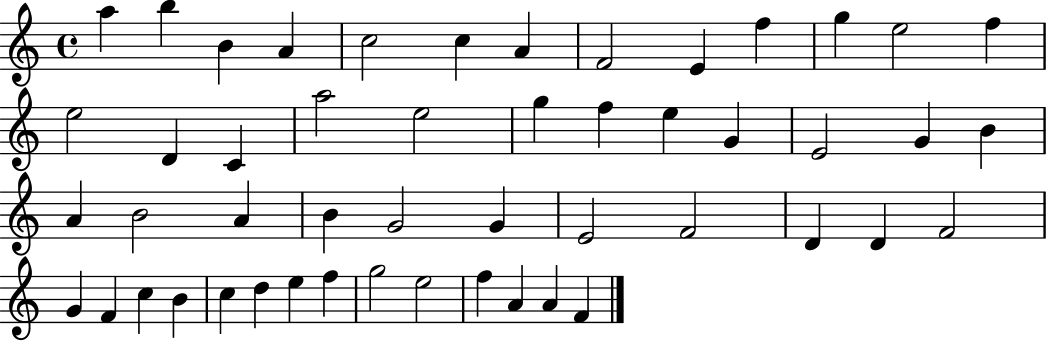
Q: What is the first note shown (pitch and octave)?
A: A5